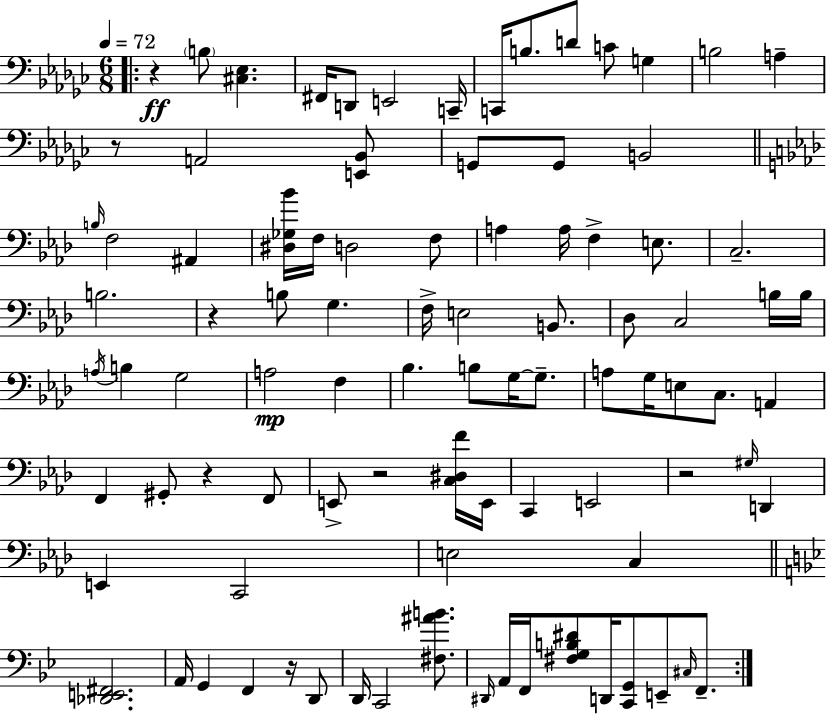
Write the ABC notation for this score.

X:1
T:
M:6/8
L:1/8
Q:1/4=72
K:Ebm clef=bass
|: !ff!z2 =B, [^C,E,]3 | ^F,,/2 =D,, =E,,4 !tenuto!=C,,/2 | =C,,/2 =B,3/2 =D =C =G,2 | =B,4 !tenuto!=A,2 |
z =A,,4 [=E,,B,,] | =G,, =G,, =B,,4 ||
K:Fm clef=bass
{=B,/2} F,4 ^A,,2 | [^D,_G,B]/2 F,/2 =D,4 F, | =A,2 =A,/2 !accent!F,2 =E,3/2 | !tenuto!C,6 |
=B,6 | z2 =B, G,3 | !accent!F,/2 =E,4 =B,,3/2 | D, C,4 =B,/2 =B,/2 |
{/=A,/2} =B,2 G,4 | !mp!=A,4 F,2 | B,3 =B, G,/2- !tenuto!G,3/2 | =A, G,/2 =E, C,3/2 =A,,2 |
F,,2 .^G,, z2 F,, | !accent!=E,, z4 [C,^D,F]/2 =E,,/2 | C,,2 =E,,4 | z4 {^G,/2} =D,,2 |
=E,,2 C,,4 | =E,4 C,2 ||
K:Bb clef=bass
[_D,,=E,,^F,,]6 | A,,/2 G,,2 F,,2 z/2 D,, | D,,/2 C,,4 [^F,^A=B]3/2 | {^D,,/2} A,,/2 F,,/2 [^F,G,=B,^D] =D,,/2 [C,,G,,] !tenuto!=E,, {^C,/2} !tenuto!=F,,3/2 :|